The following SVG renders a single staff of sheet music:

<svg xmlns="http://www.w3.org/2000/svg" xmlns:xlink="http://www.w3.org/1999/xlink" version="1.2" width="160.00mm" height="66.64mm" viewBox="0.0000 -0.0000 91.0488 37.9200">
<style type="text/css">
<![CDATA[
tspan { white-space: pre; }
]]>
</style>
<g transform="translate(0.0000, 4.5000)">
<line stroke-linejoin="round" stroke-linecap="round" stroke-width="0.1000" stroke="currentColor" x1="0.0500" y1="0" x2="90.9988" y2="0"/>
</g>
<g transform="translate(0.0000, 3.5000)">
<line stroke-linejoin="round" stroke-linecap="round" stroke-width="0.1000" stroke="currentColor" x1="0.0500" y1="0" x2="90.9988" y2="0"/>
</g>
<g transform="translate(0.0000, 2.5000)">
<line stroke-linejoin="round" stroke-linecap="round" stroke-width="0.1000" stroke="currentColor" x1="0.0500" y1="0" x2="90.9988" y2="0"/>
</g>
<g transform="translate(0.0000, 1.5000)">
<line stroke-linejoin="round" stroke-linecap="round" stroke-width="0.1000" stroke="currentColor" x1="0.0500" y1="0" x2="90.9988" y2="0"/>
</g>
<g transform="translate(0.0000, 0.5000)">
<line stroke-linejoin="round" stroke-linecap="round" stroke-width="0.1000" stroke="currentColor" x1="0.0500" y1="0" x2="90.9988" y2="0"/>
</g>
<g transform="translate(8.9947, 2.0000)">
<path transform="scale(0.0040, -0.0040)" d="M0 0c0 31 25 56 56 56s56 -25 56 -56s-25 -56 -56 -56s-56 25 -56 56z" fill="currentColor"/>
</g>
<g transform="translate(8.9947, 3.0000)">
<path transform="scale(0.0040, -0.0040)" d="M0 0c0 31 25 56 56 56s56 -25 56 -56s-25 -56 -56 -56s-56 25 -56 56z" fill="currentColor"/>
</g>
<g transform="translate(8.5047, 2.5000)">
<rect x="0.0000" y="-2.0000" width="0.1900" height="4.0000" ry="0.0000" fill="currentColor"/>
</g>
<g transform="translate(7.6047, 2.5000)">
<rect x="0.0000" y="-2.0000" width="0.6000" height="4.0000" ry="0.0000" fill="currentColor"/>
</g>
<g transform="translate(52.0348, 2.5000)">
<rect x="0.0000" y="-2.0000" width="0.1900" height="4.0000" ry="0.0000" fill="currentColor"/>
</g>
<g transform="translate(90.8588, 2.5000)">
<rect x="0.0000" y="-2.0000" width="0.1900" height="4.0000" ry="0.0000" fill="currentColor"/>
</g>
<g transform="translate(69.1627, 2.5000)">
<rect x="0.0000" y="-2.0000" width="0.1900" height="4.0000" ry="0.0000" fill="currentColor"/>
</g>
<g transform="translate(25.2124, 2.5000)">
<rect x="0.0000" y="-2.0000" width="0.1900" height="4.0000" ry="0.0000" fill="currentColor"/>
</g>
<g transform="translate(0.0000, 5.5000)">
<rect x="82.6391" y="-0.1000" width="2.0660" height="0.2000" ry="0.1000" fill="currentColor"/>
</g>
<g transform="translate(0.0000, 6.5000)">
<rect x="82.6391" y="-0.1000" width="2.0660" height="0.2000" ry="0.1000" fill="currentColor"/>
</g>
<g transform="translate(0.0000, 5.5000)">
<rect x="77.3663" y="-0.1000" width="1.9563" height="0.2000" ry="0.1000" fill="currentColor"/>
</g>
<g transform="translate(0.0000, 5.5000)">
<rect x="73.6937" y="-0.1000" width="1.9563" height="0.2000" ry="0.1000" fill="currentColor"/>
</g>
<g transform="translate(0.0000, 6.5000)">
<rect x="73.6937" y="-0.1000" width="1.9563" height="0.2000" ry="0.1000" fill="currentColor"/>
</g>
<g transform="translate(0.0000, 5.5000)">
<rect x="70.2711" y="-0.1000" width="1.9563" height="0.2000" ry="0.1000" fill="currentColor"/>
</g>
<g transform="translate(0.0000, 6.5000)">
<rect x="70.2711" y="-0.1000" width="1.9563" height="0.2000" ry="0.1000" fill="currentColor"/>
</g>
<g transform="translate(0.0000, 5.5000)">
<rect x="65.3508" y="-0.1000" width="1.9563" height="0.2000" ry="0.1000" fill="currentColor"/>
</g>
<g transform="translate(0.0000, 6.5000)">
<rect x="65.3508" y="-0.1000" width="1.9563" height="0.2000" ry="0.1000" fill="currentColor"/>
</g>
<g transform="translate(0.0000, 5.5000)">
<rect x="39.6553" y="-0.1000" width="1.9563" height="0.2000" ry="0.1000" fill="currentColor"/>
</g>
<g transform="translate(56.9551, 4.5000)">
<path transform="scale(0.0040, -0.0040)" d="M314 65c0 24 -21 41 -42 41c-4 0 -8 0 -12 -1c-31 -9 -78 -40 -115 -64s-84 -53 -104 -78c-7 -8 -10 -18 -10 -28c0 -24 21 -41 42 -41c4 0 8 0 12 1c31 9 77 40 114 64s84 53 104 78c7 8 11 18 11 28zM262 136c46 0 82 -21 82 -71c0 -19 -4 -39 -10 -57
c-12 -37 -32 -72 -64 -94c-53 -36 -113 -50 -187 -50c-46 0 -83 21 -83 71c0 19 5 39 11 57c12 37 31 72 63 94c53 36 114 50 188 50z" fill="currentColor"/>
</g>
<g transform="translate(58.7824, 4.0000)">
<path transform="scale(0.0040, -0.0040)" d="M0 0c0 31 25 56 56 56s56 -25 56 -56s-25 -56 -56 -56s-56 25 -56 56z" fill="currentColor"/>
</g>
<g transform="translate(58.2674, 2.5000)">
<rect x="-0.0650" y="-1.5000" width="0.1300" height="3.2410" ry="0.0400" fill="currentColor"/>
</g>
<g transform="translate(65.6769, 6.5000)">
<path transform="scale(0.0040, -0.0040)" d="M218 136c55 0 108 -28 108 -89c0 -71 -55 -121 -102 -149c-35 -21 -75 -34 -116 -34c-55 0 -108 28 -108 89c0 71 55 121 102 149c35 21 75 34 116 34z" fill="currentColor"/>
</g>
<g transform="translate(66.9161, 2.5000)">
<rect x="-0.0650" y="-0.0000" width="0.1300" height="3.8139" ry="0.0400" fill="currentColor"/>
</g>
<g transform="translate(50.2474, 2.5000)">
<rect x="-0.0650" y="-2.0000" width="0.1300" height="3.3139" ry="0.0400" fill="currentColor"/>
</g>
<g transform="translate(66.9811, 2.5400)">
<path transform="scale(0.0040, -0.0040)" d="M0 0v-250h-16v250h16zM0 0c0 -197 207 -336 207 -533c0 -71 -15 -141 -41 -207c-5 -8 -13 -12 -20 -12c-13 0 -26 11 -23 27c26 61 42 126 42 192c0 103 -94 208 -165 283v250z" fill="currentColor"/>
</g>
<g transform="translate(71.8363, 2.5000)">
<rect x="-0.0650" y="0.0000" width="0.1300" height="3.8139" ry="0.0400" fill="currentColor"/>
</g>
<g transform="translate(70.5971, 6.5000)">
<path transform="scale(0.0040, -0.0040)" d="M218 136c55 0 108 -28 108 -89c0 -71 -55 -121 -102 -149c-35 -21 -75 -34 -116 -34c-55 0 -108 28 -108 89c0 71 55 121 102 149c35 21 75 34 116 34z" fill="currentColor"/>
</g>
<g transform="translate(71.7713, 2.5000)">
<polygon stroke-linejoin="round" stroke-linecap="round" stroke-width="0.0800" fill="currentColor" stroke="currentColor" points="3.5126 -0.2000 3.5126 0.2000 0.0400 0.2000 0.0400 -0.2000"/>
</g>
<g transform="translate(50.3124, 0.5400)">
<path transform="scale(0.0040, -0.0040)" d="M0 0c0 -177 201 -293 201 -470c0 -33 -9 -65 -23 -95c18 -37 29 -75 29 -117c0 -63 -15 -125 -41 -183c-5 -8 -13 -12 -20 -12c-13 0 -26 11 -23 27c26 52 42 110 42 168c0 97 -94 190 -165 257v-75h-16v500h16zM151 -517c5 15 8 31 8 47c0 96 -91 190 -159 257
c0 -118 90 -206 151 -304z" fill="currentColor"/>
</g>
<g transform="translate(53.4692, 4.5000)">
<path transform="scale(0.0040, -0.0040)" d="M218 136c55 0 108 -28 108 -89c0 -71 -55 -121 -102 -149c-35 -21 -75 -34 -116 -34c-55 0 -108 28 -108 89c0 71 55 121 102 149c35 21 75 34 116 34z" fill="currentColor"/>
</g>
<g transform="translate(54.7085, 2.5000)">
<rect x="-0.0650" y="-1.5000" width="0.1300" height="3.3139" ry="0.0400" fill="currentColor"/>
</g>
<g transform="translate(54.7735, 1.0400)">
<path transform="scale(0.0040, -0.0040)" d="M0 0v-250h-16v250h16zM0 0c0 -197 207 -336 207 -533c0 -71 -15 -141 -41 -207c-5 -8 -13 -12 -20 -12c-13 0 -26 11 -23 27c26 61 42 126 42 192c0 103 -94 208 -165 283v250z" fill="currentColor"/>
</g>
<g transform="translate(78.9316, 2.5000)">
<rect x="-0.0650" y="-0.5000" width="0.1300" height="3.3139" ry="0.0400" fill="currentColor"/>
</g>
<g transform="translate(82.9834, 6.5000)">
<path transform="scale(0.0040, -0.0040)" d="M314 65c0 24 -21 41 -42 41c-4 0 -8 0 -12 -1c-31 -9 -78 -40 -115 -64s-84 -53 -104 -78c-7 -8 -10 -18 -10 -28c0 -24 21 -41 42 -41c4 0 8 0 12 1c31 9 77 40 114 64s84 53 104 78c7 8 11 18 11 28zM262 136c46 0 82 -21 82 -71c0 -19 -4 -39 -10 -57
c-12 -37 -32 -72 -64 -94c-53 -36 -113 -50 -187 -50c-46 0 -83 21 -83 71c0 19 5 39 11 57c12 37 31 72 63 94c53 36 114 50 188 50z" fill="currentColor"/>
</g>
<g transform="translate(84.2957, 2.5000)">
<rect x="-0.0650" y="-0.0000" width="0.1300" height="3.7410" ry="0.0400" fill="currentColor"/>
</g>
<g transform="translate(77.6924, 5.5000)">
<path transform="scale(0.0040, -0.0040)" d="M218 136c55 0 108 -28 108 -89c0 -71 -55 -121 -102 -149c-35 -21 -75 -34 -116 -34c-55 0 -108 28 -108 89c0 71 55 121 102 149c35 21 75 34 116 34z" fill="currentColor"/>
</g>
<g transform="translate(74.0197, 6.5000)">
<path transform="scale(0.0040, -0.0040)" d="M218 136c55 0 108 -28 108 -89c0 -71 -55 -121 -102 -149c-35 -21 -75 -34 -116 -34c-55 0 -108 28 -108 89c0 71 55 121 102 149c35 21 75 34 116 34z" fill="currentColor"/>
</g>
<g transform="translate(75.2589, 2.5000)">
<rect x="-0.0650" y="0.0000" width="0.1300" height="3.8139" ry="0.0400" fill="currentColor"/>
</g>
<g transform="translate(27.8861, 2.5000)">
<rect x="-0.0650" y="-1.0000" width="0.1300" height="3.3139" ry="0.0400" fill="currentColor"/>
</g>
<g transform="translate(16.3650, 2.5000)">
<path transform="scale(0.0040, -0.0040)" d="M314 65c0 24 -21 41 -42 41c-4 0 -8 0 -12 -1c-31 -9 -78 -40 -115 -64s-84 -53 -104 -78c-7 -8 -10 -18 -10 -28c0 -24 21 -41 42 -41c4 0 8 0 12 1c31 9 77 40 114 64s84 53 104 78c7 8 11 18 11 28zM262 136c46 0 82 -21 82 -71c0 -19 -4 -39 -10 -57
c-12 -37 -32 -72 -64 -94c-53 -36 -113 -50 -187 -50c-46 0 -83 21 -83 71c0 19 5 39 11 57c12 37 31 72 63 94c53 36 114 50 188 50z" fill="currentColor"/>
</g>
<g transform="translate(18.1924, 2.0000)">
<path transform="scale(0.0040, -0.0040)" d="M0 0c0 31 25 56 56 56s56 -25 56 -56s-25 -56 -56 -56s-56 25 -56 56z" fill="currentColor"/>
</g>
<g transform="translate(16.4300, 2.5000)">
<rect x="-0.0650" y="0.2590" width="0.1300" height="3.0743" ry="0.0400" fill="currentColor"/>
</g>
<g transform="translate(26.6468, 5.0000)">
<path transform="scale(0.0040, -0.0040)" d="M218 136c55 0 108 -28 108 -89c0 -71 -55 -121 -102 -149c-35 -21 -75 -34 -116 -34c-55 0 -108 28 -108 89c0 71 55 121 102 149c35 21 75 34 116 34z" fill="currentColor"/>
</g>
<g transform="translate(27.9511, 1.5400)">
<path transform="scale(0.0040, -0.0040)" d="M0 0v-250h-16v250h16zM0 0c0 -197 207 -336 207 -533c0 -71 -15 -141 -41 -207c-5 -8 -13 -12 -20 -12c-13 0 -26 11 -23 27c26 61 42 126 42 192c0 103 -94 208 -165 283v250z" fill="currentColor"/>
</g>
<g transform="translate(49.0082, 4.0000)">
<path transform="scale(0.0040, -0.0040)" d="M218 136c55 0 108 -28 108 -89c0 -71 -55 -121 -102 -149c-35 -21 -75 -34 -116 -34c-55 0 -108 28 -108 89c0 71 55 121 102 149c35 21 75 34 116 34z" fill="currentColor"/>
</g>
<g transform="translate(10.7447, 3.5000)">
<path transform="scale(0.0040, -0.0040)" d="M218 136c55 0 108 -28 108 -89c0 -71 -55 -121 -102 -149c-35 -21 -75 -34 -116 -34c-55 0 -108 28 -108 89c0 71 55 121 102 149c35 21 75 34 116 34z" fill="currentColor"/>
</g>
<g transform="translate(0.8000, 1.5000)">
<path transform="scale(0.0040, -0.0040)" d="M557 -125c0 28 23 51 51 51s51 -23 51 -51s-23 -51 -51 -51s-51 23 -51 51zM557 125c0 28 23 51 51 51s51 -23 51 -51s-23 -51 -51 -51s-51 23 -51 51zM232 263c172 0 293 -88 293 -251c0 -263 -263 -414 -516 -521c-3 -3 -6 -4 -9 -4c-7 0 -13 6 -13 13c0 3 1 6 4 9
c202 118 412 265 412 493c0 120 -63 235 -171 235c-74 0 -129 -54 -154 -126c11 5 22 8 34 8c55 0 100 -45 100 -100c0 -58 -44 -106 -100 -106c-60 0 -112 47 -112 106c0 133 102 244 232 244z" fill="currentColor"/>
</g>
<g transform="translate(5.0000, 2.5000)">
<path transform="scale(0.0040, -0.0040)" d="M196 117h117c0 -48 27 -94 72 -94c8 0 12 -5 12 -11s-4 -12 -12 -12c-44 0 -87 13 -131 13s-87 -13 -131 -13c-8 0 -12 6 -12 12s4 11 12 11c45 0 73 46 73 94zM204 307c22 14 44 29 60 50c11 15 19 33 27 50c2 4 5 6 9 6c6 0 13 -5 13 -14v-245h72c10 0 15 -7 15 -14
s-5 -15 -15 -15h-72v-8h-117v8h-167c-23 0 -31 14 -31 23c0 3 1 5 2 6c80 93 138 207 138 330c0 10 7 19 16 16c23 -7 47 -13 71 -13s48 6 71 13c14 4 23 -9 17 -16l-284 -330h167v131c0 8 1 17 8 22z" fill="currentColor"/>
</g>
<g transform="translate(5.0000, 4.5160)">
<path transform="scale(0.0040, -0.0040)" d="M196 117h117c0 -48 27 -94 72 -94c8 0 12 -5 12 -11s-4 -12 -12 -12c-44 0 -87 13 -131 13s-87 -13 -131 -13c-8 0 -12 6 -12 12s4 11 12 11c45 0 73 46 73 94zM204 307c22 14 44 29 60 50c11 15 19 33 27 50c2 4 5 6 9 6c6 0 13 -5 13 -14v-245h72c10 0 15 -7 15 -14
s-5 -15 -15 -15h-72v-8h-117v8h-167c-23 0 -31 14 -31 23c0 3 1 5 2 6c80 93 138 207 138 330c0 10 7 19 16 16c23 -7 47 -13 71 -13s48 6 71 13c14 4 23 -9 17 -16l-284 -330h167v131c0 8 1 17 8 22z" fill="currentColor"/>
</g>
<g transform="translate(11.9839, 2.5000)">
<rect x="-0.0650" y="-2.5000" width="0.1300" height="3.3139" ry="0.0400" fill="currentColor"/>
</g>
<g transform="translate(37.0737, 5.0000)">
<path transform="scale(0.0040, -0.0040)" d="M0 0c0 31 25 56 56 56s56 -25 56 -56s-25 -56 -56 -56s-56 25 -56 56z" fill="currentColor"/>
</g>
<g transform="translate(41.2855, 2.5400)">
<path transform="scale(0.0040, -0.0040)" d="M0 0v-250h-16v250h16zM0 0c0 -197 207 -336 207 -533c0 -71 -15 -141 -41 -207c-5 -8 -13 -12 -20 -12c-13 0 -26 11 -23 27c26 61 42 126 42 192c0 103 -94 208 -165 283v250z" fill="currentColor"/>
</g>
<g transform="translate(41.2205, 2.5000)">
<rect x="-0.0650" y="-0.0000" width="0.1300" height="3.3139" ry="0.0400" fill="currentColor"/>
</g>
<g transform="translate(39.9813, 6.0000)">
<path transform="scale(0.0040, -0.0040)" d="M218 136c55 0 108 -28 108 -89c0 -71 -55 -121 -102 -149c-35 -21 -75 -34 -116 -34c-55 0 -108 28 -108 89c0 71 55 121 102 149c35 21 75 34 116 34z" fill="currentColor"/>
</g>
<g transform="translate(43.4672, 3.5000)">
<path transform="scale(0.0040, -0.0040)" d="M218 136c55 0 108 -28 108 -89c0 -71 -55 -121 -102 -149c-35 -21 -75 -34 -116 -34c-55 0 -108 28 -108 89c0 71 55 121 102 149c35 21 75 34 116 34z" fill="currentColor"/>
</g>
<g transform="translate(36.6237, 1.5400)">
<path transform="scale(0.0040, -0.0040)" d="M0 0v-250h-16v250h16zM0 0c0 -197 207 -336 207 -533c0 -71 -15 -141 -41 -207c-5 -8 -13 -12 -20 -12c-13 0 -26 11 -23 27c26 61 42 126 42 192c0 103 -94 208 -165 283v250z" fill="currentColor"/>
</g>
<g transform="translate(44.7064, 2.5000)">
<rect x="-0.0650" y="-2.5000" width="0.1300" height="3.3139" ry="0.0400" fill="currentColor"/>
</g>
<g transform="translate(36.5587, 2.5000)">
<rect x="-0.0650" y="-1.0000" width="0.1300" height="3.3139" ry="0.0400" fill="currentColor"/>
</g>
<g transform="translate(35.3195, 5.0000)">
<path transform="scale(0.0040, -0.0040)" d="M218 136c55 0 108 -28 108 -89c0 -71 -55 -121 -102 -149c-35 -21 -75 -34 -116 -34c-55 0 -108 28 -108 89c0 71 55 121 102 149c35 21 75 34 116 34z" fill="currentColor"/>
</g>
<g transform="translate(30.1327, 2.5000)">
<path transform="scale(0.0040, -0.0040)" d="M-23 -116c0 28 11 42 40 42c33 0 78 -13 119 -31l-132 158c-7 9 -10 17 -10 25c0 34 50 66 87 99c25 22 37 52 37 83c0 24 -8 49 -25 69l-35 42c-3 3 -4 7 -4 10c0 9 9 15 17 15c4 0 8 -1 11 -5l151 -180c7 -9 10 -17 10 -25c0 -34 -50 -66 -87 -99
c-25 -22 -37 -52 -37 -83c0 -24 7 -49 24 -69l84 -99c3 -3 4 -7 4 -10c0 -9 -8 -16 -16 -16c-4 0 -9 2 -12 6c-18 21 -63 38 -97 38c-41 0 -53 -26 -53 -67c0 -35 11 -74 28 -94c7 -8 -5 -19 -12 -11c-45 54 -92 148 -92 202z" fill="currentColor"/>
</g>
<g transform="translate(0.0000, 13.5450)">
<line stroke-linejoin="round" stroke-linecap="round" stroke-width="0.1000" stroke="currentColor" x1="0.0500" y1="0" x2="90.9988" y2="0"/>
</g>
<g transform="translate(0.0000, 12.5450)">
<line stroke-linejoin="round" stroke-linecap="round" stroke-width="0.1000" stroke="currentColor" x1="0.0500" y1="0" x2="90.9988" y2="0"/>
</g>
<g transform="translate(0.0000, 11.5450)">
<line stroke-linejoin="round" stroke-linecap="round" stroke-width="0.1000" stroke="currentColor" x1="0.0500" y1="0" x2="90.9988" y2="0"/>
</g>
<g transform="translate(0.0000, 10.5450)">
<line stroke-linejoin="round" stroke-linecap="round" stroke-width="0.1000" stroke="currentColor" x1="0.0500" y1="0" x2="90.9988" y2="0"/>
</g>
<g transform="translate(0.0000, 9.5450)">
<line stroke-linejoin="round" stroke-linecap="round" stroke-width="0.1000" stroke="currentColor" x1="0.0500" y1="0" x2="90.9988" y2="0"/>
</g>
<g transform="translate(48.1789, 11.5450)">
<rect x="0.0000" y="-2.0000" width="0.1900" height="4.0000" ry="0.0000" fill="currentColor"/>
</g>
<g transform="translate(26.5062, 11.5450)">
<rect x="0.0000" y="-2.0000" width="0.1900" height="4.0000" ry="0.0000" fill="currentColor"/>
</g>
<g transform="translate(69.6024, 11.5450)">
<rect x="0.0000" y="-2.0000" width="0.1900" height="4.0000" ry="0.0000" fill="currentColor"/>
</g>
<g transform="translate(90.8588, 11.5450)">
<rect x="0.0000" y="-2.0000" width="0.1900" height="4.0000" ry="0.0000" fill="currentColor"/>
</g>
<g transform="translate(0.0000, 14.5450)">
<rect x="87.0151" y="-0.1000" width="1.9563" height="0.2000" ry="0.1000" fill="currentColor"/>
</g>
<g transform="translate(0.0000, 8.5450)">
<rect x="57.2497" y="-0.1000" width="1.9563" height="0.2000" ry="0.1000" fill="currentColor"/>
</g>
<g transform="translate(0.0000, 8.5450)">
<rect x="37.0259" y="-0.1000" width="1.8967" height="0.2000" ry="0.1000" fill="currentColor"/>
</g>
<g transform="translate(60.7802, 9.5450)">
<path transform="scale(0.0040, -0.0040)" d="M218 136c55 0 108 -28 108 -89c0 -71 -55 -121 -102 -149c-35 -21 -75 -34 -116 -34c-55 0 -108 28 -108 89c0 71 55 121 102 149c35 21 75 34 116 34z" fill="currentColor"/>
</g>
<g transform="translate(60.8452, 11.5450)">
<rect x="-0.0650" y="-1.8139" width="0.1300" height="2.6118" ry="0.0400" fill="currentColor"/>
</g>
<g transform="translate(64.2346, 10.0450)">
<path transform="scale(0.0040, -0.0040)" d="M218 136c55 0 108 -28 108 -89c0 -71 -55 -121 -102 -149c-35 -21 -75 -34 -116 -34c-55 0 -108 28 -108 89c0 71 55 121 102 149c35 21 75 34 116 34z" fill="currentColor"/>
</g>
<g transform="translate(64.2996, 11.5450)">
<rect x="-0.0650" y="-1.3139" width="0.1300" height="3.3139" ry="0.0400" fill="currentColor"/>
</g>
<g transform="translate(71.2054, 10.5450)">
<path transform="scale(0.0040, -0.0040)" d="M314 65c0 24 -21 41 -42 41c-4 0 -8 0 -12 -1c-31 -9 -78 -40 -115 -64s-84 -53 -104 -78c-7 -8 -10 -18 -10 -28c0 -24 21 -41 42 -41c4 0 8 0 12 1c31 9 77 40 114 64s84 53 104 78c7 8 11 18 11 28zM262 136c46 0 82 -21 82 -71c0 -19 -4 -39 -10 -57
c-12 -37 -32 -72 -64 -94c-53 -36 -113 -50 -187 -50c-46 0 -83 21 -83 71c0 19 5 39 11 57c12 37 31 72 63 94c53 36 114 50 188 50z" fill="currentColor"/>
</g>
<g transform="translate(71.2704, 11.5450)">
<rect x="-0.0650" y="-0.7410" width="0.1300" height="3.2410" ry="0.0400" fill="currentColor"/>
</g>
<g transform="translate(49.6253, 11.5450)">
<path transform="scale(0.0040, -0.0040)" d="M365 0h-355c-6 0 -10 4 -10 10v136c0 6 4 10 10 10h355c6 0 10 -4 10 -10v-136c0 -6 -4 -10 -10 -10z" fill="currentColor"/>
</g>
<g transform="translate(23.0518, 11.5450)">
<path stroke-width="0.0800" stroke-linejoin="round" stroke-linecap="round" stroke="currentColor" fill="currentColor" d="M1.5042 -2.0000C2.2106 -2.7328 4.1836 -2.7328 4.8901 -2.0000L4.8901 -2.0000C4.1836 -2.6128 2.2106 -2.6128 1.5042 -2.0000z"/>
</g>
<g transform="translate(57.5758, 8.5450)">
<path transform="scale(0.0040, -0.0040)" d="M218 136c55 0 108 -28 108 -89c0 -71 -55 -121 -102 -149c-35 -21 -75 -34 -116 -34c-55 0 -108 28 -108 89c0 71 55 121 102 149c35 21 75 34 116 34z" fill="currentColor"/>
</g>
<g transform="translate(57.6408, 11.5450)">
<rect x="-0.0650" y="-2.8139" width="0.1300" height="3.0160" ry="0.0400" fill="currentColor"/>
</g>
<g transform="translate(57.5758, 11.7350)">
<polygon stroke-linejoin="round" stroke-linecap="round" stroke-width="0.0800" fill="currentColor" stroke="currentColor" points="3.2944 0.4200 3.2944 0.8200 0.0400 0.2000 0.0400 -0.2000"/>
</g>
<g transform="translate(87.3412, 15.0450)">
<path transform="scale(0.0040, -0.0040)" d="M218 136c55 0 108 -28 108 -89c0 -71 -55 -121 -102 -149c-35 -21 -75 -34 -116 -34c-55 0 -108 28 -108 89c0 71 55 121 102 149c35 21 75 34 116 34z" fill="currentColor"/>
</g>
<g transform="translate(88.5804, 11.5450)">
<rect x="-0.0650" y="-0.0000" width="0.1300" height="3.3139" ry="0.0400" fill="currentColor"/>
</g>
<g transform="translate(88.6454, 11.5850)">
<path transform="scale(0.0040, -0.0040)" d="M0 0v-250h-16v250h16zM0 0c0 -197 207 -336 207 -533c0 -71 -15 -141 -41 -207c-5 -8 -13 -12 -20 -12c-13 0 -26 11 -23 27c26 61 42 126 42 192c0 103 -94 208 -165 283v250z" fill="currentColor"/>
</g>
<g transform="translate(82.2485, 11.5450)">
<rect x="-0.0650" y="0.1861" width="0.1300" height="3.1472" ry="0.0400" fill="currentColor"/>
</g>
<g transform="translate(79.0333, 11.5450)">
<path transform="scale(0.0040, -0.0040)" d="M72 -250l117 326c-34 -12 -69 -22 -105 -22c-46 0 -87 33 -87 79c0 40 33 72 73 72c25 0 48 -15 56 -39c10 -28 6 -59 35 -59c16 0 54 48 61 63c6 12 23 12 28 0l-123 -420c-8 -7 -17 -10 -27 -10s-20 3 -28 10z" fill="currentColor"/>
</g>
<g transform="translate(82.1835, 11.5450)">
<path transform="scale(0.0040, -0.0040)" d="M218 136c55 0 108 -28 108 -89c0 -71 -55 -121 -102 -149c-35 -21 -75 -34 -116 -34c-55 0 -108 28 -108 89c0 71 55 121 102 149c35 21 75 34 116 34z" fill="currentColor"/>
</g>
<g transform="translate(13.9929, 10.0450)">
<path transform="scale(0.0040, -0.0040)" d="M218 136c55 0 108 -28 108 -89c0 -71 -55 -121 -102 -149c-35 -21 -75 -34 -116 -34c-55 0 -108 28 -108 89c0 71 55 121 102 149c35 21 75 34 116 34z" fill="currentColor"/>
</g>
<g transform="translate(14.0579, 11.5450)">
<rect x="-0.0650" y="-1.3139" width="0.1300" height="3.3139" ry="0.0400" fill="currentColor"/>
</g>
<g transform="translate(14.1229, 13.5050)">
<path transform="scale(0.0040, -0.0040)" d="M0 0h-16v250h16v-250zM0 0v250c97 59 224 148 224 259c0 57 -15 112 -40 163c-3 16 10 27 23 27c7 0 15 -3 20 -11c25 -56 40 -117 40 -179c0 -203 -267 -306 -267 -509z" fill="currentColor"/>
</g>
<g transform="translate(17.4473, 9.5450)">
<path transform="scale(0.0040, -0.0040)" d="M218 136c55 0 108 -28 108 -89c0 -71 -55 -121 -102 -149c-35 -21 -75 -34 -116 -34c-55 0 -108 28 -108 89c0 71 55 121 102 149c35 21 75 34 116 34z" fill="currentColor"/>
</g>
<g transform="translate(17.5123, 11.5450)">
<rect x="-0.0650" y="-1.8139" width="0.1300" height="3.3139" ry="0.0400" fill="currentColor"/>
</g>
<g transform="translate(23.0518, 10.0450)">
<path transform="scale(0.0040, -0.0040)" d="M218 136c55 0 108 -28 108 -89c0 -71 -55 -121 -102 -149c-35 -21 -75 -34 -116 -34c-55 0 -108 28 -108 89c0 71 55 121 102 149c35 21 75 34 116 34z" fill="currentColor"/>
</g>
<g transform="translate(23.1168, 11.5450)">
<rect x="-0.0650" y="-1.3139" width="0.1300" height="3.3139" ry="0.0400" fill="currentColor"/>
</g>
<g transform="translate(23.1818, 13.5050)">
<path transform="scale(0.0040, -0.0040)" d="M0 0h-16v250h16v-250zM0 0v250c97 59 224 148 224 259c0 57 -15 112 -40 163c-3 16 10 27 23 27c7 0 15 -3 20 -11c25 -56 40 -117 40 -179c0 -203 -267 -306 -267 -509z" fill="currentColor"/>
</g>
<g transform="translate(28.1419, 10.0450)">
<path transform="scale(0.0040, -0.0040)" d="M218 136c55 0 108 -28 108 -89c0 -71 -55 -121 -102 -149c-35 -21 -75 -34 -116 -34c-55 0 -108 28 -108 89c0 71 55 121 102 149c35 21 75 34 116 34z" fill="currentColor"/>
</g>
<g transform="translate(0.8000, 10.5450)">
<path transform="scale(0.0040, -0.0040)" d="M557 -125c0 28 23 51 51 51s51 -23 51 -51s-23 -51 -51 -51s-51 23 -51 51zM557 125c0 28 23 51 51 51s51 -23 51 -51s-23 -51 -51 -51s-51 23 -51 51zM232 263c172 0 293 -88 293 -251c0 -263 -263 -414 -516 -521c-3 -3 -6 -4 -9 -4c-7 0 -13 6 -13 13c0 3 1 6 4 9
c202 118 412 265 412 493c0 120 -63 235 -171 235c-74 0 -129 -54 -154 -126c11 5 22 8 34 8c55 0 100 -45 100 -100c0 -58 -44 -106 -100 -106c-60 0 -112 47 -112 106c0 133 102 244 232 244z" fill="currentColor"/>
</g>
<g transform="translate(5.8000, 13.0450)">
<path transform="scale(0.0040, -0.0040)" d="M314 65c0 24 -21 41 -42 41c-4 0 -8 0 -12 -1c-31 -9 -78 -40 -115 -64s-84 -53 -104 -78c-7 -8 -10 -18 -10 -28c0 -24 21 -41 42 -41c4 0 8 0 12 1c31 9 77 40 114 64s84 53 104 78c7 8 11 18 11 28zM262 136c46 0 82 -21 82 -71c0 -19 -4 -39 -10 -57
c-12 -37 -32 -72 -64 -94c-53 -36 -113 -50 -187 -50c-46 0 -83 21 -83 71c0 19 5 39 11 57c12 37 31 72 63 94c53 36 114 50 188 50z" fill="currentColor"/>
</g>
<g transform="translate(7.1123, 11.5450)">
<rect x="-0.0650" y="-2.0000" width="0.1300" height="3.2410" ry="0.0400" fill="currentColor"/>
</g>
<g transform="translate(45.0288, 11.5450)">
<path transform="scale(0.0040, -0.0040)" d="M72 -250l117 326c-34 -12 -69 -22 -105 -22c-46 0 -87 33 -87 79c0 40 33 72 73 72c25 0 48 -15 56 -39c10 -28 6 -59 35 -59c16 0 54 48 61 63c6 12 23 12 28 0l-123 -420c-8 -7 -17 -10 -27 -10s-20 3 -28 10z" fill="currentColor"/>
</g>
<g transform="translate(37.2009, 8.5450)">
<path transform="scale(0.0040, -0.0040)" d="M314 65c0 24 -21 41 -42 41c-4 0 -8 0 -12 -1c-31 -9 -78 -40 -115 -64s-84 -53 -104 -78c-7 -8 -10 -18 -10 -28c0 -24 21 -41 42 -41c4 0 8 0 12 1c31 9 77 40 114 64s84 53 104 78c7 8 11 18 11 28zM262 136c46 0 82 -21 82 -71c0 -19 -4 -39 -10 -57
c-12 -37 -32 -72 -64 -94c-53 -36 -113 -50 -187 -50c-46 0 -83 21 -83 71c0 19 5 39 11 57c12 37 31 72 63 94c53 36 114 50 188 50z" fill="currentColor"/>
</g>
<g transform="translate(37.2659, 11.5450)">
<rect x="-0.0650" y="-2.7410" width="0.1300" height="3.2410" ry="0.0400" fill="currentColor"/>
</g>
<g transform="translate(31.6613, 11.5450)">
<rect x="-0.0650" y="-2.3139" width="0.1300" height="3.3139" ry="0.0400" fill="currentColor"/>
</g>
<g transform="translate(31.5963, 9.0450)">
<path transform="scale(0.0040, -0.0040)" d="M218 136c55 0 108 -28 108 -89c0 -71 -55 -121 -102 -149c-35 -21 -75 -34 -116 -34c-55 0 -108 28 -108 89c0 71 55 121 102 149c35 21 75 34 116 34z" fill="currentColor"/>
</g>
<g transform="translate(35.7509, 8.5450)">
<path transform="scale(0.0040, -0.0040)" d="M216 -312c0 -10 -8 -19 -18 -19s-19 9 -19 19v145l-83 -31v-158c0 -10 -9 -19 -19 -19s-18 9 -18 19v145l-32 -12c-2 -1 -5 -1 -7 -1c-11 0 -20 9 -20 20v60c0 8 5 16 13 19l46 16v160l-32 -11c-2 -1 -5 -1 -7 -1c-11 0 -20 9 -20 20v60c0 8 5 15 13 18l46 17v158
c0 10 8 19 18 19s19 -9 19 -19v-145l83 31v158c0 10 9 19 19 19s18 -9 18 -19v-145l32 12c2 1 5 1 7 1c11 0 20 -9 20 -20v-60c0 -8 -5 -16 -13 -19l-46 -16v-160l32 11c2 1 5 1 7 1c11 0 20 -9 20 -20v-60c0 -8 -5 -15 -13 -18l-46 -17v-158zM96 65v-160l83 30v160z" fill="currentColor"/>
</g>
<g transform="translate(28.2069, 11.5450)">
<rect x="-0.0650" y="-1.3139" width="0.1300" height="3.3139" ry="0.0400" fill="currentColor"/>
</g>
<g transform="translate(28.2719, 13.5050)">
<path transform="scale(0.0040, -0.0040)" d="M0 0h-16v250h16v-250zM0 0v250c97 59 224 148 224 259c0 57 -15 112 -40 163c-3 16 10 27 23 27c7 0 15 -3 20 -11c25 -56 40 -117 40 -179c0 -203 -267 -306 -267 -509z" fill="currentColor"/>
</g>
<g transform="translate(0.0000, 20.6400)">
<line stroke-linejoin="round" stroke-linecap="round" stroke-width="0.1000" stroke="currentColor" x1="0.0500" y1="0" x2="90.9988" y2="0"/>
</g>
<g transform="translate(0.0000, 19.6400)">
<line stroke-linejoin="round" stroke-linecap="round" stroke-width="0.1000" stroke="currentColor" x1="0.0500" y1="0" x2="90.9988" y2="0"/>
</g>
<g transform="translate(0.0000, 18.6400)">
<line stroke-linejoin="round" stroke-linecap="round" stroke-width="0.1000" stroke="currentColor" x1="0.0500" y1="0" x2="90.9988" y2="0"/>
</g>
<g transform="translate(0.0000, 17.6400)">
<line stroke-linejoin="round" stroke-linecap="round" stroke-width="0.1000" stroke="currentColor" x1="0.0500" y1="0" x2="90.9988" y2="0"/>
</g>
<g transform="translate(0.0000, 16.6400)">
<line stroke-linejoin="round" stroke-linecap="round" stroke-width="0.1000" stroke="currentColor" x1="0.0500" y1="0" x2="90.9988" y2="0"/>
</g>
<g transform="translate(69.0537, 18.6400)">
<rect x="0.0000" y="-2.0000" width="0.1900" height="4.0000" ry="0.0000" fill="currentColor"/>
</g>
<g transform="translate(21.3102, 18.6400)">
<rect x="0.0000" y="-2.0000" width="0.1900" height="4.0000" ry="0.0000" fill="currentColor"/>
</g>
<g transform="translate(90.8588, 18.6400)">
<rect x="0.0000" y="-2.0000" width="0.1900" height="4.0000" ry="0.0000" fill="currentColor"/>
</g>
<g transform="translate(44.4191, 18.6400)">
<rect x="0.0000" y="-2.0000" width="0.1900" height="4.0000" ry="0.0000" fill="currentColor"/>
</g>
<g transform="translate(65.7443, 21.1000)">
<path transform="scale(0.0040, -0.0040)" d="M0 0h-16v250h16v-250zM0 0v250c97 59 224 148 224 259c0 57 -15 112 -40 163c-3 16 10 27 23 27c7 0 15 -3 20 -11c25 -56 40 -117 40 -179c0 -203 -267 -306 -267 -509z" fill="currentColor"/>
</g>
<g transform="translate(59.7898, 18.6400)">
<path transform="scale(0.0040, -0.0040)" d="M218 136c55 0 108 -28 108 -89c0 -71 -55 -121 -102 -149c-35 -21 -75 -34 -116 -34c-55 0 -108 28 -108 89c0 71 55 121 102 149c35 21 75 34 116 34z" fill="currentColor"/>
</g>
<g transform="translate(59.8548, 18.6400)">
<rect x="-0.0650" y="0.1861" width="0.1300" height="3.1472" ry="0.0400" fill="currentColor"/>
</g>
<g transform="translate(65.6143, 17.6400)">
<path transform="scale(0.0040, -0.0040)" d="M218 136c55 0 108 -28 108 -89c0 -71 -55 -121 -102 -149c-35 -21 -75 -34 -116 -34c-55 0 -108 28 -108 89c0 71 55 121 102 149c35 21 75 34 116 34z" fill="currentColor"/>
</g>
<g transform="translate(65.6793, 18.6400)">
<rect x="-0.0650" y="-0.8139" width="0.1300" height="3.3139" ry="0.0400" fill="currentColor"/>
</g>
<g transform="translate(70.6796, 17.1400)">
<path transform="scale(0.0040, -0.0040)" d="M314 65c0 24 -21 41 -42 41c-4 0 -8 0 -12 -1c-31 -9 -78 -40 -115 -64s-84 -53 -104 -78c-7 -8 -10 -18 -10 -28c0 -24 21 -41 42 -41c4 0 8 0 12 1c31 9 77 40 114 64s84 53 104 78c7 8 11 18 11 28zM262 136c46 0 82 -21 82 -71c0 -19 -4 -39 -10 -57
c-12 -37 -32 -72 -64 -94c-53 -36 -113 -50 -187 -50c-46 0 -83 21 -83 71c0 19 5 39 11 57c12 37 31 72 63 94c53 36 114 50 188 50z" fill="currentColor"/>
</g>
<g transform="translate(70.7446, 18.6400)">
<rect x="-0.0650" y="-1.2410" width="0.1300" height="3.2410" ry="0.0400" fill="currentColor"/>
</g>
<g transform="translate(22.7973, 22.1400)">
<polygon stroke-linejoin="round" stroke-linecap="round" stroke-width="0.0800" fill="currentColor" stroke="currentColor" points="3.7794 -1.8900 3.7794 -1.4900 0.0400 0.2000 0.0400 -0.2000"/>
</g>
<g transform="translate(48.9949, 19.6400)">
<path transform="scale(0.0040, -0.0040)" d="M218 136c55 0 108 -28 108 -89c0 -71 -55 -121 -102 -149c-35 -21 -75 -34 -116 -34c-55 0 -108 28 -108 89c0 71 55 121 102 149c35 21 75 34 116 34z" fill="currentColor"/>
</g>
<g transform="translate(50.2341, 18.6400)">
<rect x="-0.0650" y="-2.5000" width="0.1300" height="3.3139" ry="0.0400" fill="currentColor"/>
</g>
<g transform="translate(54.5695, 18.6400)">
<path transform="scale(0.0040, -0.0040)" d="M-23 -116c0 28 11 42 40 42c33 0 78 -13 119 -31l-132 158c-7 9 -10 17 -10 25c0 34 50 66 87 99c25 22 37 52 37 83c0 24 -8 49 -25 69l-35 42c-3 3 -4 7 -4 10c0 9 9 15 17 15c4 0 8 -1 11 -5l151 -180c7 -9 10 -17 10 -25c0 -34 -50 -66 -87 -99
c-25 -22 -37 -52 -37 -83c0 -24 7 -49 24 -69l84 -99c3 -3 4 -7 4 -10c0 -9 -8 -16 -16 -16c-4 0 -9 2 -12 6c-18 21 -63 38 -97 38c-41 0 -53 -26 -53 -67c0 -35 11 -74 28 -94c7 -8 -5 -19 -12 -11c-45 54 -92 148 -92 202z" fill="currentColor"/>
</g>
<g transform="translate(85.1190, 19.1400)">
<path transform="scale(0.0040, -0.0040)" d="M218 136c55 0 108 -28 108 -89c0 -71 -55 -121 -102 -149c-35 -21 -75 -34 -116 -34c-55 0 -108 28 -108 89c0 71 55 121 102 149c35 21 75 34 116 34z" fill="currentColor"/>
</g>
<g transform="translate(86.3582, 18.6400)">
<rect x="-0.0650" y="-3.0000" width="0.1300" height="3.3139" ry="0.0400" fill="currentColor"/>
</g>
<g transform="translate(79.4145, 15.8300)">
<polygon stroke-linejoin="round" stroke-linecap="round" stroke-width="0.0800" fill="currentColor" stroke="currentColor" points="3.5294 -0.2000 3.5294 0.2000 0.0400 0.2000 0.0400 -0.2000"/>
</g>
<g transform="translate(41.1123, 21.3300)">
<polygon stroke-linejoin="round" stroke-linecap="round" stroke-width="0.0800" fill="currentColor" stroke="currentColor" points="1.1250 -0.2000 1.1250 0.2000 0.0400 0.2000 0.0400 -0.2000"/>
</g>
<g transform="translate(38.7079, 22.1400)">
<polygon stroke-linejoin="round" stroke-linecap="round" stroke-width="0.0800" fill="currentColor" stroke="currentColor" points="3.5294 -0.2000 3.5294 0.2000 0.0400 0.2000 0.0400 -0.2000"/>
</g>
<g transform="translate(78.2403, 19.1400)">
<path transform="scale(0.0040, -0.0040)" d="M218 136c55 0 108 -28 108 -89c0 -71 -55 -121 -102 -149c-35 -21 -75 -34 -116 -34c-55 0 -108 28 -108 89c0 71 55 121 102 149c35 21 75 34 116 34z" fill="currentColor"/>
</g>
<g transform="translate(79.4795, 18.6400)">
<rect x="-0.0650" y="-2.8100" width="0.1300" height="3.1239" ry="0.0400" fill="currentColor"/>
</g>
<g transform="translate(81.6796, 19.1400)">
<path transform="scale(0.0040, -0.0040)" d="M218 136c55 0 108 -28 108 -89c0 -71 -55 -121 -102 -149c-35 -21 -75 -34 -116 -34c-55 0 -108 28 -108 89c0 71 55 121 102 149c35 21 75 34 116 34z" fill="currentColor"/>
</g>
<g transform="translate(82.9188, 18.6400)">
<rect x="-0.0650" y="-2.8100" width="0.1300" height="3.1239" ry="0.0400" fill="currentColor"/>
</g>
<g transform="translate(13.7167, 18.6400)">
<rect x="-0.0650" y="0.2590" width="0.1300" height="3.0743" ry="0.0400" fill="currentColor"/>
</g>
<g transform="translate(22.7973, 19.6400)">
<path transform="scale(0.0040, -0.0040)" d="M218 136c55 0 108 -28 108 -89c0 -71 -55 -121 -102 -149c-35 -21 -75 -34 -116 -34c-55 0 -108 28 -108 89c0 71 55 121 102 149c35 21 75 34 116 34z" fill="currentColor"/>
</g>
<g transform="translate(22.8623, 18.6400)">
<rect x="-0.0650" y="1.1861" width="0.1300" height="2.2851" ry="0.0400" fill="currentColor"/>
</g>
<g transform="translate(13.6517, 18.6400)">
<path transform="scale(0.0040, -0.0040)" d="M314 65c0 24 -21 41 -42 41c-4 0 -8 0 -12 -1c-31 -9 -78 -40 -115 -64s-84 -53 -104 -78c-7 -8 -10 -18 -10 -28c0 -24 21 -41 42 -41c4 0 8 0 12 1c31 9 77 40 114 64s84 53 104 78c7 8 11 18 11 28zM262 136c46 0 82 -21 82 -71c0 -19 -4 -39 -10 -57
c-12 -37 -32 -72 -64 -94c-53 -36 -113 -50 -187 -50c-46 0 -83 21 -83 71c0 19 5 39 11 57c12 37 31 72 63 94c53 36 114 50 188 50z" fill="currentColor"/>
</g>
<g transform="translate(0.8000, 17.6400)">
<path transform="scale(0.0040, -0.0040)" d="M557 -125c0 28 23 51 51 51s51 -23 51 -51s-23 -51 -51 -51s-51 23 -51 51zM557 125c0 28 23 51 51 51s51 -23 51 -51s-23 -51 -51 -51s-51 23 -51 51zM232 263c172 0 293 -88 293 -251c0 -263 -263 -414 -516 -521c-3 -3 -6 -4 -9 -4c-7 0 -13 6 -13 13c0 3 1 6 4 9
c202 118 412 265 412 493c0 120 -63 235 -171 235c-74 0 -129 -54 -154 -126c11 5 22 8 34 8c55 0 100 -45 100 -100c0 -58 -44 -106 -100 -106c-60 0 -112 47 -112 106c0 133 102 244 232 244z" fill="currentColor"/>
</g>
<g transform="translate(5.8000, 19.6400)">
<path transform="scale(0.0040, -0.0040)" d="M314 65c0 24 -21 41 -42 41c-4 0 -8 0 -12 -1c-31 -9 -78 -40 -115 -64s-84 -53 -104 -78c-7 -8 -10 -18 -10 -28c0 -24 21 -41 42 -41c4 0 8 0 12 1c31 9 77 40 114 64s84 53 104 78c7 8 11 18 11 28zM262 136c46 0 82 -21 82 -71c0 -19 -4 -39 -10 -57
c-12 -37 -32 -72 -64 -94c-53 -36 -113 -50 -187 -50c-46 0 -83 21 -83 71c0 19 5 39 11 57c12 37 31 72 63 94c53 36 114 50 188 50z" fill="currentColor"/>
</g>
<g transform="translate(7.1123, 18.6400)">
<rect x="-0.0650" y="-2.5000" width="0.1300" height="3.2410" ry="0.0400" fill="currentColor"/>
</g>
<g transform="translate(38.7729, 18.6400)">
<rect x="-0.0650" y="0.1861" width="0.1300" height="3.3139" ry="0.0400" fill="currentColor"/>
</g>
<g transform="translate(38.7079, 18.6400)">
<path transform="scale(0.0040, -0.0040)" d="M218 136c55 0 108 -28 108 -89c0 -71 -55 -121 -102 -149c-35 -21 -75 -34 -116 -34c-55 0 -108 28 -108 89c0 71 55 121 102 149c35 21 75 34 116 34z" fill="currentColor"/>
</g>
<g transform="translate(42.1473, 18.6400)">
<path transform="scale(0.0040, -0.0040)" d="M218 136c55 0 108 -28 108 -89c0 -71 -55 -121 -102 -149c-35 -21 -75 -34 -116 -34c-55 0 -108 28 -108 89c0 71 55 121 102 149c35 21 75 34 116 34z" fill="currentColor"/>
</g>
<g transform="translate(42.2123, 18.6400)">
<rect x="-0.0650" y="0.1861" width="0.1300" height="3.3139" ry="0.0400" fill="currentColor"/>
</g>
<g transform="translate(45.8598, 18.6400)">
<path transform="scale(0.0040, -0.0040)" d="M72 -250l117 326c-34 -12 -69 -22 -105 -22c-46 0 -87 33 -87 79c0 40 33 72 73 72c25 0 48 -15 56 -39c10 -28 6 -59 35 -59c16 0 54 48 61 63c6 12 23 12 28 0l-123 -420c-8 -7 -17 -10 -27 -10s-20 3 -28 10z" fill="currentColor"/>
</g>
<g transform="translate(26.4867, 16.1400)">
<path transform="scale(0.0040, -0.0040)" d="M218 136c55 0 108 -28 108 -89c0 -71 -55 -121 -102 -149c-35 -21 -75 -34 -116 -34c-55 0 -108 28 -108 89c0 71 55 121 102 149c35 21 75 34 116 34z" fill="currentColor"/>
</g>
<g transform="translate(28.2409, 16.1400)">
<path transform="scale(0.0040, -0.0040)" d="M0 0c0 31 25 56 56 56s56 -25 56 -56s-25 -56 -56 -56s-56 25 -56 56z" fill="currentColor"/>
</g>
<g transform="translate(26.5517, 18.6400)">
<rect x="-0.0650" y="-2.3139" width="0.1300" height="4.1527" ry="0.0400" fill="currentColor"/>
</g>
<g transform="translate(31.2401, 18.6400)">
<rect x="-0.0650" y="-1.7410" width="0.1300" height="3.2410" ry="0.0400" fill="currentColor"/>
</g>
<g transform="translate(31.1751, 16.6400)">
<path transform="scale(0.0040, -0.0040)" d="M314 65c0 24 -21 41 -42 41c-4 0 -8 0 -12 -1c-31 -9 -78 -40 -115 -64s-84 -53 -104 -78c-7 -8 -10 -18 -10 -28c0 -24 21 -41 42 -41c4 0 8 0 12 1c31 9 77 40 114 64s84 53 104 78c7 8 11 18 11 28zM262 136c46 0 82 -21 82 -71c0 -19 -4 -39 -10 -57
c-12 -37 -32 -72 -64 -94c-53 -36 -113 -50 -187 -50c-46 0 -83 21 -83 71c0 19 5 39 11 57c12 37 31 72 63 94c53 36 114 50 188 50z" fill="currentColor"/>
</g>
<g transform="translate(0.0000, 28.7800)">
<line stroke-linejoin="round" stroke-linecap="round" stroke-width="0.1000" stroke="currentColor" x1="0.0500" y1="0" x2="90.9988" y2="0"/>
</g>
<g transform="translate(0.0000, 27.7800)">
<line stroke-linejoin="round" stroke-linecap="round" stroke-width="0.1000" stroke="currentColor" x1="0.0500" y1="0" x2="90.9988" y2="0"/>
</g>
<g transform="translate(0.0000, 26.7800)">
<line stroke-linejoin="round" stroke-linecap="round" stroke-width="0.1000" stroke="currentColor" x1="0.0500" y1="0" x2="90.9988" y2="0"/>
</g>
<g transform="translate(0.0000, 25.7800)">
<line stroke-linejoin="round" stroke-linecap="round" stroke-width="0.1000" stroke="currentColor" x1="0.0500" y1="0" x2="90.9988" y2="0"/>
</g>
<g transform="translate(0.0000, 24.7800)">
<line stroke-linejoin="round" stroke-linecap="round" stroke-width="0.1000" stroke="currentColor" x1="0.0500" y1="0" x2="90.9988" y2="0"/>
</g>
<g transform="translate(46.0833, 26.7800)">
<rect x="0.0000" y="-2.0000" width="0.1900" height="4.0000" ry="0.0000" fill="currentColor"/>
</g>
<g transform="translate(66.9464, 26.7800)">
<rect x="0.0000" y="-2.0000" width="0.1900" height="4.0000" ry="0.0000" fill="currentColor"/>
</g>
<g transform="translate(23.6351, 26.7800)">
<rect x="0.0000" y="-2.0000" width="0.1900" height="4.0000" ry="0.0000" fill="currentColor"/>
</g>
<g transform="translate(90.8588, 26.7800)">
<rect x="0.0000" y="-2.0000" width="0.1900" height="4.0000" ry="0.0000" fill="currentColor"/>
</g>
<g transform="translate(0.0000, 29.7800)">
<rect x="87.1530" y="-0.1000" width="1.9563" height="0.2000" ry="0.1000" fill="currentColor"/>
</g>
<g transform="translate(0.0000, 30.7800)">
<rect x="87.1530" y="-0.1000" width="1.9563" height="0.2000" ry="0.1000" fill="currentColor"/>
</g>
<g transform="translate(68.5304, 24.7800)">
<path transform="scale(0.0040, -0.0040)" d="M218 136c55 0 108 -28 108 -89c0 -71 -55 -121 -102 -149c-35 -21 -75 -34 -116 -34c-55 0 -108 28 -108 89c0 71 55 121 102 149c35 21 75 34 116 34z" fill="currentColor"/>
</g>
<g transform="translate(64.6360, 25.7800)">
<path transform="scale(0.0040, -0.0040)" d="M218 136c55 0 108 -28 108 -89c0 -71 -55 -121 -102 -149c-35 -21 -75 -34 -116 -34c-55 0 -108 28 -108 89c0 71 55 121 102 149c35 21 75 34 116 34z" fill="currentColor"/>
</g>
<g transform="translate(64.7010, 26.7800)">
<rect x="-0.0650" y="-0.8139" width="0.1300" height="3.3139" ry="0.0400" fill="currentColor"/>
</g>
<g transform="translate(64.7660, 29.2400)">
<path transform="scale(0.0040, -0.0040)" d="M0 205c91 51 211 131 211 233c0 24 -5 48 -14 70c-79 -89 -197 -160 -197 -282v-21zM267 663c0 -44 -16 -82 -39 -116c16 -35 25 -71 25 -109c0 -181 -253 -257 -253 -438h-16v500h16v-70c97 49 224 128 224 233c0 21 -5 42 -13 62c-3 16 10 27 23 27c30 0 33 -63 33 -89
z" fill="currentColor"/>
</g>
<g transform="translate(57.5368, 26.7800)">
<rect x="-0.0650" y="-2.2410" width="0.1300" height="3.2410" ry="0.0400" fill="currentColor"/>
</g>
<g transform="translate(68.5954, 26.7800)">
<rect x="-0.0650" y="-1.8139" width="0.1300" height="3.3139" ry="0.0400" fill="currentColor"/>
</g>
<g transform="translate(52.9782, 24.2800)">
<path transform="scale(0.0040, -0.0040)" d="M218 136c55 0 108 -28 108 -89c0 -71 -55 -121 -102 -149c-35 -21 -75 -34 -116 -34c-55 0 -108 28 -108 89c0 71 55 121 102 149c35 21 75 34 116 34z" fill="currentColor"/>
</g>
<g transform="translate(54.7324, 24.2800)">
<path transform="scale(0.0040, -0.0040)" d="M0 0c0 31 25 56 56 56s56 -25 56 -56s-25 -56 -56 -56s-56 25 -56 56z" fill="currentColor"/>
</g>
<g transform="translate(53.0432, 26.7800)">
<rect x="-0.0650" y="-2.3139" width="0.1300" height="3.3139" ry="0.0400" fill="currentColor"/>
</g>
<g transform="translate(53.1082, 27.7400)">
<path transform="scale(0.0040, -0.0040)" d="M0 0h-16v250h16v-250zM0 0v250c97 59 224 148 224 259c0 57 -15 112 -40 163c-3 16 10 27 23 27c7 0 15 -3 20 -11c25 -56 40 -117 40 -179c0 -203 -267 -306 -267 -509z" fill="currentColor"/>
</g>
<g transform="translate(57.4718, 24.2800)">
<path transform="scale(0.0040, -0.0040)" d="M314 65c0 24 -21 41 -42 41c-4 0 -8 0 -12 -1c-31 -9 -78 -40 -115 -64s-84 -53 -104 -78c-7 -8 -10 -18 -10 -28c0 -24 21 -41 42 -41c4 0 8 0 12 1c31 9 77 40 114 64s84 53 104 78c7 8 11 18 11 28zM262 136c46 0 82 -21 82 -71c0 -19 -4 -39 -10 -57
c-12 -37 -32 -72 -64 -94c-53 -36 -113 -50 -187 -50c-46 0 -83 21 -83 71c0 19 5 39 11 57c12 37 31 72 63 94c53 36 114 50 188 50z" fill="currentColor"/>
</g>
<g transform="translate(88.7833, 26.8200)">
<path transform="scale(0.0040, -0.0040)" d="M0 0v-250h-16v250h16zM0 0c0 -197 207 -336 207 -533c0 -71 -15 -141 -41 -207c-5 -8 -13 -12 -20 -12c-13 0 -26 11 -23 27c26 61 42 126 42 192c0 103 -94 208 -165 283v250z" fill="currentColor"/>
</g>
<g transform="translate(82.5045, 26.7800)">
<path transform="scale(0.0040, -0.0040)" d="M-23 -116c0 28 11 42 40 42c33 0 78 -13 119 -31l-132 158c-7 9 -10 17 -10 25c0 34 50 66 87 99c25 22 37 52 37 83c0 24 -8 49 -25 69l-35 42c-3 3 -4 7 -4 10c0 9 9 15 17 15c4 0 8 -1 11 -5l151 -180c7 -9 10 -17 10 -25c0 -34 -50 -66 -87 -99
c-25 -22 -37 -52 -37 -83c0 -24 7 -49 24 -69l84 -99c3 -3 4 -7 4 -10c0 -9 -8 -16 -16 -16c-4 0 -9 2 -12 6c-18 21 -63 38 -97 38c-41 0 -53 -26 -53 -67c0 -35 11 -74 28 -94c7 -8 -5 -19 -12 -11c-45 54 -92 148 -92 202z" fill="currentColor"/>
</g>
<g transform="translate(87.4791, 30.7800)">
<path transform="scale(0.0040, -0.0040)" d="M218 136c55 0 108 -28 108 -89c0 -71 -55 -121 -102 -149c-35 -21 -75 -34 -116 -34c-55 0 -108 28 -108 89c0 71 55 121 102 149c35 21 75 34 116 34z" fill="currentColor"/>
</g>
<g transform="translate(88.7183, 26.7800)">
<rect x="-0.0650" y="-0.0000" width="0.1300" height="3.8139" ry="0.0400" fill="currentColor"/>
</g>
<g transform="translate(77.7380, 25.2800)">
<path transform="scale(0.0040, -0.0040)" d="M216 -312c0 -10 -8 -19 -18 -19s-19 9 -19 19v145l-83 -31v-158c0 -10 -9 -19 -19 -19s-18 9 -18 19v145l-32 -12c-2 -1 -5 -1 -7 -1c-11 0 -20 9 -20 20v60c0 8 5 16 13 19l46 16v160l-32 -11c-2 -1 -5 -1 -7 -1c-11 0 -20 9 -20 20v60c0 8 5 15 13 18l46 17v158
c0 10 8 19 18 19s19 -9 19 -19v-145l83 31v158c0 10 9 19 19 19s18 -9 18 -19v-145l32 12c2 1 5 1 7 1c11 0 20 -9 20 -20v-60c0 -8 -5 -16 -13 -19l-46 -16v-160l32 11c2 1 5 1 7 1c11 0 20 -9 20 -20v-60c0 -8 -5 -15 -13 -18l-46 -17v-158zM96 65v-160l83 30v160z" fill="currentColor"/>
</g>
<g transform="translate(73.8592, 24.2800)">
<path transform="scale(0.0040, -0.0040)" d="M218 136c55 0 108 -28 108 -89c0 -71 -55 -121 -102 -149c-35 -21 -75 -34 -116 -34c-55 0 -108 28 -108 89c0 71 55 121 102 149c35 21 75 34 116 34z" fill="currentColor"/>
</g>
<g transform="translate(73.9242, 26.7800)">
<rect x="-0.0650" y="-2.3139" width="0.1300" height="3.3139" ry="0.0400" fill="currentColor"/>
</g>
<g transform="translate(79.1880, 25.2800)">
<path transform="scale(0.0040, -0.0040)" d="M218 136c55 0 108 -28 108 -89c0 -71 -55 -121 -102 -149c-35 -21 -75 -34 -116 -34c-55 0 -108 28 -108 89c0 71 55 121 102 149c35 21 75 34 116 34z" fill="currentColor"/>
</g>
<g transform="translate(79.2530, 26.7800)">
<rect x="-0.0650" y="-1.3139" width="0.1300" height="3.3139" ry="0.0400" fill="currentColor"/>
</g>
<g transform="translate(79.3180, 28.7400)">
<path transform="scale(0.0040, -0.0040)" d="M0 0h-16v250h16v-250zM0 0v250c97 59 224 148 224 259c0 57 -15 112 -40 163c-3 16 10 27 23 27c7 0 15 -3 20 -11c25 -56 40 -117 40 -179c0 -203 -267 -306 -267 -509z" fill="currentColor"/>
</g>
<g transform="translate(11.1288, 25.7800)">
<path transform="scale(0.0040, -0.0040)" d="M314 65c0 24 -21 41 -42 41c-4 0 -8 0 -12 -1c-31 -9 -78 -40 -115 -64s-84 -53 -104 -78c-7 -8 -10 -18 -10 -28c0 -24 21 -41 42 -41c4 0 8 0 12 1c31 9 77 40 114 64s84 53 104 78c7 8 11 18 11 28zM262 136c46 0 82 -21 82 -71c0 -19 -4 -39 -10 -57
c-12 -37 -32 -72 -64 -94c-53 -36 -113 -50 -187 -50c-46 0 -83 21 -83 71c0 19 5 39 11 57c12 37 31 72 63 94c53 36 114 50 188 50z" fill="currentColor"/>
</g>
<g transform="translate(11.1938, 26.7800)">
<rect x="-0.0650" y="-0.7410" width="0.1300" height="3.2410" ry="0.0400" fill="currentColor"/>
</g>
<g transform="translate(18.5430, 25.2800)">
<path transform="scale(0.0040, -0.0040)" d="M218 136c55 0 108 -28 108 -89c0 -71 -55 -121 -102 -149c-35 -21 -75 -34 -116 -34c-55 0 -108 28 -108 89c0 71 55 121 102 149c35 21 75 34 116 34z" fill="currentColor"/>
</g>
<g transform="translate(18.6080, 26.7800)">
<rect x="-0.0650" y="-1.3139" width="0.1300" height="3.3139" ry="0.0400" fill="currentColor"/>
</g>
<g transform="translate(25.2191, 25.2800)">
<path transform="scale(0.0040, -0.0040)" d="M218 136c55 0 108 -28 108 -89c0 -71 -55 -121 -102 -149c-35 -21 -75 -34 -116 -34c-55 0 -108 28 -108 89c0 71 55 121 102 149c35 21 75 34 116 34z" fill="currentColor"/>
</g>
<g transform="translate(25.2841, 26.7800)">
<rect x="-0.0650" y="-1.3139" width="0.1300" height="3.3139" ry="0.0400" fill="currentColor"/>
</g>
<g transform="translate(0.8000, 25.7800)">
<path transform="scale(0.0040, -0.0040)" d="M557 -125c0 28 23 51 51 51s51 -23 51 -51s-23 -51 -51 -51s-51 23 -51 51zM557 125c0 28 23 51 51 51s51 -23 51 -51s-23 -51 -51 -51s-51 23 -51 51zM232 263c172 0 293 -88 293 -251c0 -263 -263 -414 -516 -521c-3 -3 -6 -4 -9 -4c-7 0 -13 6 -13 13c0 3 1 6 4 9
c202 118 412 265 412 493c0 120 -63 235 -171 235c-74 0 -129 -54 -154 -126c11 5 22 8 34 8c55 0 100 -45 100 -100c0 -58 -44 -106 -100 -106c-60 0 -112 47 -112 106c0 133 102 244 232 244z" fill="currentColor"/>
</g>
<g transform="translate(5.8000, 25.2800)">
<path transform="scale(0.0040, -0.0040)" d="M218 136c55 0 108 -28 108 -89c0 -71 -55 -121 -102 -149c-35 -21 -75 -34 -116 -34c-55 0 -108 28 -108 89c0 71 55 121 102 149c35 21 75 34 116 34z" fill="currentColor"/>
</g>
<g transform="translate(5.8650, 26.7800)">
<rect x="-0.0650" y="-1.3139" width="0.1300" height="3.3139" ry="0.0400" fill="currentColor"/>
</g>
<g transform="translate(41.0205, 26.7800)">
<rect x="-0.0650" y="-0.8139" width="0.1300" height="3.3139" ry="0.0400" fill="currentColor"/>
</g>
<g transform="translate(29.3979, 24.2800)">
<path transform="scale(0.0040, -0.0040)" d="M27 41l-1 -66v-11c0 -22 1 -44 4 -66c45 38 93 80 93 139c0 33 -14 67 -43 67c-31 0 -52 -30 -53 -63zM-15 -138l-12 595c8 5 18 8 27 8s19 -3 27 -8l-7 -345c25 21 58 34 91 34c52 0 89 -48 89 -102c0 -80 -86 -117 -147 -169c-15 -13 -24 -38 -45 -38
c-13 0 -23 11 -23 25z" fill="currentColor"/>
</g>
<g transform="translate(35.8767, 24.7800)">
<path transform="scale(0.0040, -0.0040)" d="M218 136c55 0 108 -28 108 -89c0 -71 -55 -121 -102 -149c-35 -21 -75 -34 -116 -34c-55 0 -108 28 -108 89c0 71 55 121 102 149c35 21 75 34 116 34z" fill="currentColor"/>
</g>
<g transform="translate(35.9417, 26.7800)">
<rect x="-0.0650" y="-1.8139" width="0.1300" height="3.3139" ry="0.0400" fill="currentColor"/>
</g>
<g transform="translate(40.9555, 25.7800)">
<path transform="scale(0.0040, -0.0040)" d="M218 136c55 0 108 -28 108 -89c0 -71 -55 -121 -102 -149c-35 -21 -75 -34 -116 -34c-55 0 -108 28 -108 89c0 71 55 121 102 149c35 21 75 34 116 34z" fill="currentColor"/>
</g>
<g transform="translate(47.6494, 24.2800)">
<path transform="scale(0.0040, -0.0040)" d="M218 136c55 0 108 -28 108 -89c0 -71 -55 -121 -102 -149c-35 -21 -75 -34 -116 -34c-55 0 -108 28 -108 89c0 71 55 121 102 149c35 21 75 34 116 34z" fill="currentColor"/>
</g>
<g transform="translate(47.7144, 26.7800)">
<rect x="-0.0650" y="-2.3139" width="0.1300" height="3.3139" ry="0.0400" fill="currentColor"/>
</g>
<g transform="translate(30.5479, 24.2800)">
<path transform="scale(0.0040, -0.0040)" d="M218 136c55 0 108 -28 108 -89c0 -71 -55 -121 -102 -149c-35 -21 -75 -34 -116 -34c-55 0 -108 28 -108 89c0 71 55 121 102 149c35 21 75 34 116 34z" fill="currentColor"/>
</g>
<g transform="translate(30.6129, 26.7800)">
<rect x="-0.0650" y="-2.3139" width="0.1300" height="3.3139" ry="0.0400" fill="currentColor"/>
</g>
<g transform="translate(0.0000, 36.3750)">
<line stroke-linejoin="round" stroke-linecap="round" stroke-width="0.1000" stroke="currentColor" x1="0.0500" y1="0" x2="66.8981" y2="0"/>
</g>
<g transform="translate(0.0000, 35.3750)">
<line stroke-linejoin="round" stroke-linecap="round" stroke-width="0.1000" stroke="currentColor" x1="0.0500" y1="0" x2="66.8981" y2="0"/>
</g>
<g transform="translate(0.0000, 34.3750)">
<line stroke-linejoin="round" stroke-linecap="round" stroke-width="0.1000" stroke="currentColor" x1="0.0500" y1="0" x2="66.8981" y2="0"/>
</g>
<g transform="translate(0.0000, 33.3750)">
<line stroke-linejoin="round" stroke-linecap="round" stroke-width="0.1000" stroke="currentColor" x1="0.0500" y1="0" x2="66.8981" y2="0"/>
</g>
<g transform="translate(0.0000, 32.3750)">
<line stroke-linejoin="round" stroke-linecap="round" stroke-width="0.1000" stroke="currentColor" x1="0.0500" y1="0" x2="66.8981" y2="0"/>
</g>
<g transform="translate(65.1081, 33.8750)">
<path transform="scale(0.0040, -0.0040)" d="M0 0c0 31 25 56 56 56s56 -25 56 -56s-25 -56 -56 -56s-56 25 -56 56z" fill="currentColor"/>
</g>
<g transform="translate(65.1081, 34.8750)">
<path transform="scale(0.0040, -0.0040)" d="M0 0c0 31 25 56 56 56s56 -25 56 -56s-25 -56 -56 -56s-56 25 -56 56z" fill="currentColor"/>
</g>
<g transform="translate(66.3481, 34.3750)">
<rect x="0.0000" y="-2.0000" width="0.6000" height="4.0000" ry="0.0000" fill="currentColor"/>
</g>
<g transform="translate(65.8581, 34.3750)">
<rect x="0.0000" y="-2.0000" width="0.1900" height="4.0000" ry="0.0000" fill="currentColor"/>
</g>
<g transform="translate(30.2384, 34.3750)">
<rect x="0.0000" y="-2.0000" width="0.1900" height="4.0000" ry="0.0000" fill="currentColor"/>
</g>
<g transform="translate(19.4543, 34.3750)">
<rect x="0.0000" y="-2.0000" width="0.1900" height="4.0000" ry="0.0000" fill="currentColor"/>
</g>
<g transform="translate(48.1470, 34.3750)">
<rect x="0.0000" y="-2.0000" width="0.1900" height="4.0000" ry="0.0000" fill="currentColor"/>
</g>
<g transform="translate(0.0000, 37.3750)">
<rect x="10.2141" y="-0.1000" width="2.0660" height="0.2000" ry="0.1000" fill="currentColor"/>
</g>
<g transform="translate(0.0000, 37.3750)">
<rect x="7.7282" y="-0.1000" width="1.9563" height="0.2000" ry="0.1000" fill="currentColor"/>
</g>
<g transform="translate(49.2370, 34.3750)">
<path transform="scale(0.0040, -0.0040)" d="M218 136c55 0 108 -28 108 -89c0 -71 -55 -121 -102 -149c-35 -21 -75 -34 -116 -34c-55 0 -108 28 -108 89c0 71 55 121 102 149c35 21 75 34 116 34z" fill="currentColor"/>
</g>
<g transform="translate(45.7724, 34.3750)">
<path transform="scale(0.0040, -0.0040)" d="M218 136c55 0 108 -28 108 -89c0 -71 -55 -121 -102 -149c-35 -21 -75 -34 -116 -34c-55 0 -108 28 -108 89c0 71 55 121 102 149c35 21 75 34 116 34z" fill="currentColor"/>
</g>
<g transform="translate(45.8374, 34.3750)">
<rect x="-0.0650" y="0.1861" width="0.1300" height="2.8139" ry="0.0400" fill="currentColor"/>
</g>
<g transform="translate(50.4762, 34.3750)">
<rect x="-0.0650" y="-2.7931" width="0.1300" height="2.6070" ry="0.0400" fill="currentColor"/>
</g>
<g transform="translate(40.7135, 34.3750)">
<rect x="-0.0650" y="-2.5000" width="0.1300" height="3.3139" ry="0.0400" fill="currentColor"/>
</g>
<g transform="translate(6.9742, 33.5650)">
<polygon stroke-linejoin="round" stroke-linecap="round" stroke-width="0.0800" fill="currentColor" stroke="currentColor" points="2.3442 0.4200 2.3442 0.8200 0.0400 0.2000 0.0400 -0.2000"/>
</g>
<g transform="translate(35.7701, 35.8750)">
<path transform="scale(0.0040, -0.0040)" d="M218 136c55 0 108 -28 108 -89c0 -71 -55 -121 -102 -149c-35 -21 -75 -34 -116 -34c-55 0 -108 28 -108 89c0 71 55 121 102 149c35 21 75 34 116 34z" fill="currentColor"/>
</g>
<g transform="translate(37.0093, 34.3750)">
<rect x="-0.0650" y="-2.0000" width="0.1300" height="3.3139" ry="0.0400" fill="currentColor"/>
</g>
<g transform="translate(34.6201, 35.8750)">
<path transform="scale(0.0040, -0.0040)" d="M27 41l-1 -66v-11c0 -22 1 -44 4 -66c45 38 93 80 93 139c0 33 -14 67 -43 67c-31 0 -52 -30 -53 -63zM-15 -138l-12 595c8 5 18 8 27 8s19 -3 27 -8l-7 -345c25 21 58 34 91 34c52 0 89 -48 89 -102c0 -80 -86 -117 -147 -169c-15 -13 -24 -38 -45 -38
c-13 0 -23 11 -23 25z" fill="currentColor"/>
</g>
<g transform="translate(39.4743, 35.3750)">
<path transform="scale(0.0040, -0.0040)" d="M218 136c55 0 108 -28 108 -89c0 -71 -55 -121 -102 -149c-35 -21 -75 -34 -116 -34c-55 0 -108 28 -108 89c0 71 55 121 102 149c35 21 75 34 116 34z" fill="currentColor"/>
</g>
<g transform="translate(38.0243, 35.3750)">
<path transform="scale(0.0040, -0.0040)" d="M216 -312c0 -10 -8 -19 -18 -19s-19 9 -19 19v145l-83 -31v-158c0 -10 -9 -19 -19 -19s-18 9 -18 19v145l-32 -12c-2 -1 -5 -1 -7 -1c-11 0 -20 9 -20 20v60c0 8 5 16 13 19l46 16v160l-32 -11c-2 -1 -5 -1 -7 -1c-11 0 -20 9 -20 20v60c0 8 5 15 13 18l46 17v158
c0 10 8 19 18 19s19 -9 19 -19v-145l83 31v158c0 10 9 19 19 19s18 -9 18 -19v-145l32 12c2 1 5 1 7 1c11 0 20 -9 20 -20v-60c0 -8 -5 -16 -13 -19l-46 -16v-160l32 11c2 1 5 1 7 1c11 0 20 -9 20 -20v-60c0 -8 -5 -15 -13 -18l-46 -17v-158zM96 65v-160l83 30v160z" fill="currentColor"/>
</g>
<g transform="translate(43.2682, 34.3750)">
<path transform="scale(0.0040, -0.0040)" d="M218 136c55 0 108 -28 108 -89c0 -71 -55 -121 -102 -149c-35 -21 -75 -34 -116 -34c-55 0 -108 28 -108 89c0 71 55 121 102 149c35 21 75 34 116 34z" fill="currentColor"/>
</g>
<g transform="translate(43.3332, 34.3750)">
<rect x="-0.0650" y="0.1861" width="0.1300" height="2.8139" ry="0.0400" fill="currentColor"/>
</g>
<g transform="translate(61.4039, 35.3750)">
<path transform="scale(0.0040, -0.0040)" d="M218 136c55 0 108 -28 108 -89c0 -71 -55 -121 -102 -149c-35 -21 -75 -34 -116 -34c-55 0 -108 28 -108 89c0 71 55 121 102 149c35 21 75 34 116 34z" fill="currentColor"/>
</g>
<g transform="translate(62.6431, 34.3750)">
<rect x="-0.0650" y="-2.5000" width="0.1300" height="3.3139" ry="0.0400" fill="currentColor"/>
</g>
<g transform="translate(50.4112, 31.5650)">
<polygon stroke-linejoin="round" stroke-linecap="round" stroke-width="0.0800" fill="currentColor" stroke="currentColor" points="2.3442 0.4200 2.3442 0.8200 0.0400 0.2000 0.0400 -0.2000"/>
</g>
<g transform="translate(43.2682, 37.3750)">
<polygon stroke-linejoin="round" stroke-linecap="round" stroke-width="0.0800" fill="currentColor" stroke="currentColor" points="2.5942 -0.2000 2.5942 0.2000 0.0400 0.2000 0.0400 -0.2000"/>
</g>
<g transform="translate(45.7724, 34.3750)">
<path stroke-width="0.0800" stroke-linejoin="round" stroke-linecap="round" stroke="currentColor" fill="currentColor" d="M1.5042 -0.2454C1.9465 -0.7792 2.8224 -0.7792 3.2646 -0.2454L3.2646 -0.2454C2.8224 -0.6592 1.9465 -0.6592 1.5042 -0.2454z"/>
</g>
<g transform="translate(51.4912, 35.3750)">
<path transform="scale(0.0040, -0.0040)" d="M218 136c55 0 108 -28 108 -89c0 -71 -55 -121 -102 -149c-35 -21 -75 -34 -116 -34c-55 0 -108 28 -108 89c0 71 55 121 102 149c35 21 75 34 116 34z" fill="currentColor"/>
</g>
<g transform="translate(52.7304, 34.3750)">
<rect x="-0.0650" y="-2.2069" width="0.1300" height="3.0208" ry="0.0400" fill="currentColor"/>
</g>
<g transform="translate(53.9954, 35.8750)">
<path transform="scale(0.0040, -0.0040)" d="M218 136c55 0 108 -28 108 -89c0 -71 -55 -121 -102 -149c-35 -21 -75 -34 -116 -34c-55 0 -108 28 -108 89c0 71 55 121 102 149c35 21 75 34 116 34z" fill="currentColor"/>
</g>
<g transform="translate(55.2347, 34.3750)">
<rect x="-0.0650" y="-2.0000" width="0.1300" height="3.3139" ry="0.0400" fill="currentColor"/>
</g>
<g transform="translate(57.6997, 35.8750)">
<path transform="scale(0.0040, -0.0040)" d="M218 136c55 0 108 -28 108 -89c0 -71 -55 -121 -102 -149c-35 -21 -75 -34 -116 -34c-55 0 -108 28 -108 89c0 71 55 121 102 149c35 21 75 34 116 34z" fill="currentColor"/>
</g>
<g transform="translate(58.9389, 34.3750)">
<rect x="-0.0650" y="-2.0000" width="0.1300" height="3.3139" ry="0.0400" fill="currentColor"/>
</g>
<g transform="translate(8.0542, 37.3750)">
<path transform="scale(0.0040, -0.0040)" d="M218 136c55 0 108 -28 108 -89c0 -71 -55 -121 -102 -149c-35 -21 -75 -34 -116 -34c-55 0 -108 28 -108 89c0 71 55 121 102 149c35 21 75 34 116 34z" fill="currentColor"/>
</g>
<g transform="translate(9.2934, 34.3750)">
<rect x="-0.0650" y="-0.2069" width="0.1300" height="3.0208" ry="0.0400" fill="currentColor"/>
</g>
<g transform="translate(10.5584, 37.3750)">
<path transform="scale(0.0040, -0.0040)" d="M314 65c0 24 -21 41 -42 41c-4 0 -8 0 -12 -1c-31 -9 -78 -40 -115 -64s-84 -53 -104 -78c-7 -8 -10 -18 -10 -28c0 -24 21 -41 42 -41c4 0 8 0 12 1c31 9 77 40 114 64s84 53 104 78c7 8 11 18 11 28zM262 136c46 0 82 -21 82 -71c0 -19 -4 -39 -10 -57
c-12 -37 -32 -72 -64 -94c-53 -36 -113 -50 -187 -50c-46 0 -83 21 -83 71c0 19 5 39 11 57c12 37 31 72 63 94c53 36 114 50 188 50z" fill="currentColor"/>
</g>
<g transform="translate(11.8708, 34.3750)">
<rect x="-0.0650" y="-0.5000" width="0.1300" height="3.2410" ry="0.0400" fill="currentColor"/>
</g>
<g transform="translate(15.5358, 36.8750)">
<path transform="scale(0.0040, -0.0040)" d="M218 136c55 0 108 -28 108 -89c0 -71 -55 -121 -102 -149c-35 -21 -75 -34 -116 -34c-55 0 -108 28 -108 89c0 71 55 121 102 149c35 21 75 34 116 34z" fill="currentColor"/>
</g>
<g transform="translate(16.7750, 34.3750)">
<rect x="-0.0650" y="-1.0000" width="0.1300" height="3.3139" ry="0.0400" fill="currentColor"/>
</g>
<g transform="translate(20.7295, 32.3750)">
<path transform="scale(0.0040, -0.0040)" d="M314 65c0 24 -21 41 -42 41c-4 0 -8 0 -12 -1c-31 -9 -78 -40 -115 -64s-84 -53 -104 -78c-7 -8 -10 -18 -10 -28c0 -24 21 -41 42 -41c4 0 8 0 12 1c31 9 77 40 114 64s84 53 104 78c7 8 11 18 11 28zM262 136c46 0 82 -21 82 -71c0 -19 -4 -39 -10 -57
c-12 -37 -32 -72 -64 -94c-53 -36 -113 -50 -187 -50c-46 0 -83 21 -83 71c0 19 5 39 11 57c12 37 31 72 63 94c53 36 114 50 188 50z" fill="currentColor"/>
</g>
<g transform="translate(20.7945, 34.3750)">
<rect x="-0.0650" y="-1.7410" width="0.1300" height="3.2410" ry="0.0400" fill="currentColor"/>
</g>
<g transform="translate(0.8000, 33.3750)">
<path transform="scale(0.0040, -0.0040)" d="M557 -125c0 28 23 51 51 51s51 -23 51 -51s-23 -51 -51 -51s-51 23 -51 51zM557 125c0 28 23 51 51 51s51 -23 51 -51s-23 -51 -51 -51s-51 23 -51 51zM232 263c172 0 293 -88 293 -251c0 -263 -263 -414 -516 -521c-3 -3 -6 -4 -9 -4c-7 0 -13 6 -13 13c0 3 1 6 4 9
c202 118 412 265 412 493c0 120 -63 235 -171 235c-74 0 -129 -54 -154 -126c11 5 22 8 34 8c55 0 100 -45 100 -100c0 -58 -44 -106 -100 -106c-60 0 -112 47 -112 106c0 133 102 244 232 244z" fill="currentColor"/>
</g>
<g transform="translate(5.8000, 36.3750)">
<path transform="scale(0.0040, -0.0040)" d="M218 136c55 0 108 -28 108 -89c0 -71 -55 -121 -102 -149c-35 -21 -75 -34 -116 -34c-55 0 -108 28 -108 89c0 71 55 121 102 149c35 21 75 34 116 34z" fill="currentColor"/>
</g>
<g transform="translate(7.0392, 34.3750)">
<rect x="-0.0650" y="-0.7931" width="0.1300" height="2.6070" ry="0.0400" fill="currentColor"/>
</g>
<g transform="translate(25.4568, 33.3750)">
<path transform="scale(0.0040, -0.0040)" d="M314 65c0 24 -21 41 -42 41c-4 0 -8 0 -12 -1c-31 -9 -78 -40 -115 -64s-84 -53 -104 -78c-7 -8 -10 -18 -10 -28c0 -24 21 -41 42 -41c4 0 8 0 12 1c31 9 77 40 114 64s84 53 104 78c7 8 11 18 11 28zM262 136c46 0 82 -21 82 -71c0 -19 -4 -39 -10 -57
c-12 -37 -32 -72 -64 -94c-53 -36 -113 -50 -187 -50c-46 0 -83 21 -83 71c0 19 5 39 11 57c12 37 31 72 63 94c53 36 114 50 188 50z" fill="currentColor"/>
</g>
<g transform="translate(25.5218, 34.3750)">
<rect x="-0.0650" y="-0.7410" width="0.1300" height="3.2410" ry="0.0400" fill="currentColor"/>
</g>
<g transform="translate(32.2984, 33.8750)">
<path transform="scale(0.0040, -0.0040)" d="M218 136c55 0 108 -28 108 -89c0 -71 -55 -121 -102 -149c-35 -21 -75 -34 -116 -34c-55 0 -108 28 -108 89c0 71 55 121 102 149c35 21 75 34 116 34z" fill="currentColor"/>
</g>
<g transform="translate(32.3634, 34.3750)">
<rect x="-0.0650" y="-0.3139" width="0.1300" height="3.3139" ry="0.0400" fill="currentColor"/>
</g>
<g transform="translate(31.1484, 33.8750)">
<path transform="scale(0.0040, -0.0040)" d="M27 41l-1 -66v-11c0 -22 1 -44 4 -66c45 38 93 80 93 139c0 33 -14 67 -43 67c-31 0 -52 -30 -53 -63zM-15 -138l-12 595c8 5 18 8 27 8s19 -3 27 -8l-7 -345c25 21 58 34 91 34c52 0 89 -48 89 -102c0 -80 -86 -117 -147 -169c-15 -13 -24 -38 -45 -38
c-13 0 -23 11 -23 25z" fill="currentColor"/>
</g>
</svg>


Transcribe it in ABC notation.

X:1
T:
M:4/4
L:1/8
K:C clef=bass
|: B,,2 D,6 | F,, z2 F,,3/2 D,, B,,2 A,,/2 | G,, G,,6 C,, | C,, C,, E,,2 C,,4 |
A,,4 G, A,2 G,- | G, B,2 ^C4 z | z4 C A, G,2 | F,4 z D,2 D,, |
B,,4 D,4 | B,, B,3/2 A,4 D, D,/2 | z B,,2 z2 D,2 F, | G,4 C, C, C,2 |
G,2 F,4 G,2 | G,2 _B,2 A,2 F,2 | B,2 B,3/2 B,4 F,/2 | A,2 B,2 ^G, z2 C,, |
G,, E,, E,,4 F,,2 | A,4 F,4 | _E,2 _A,,2 ^B,,2 D, D,- | D, B,, A,,2 A,,2 B,,2 :|